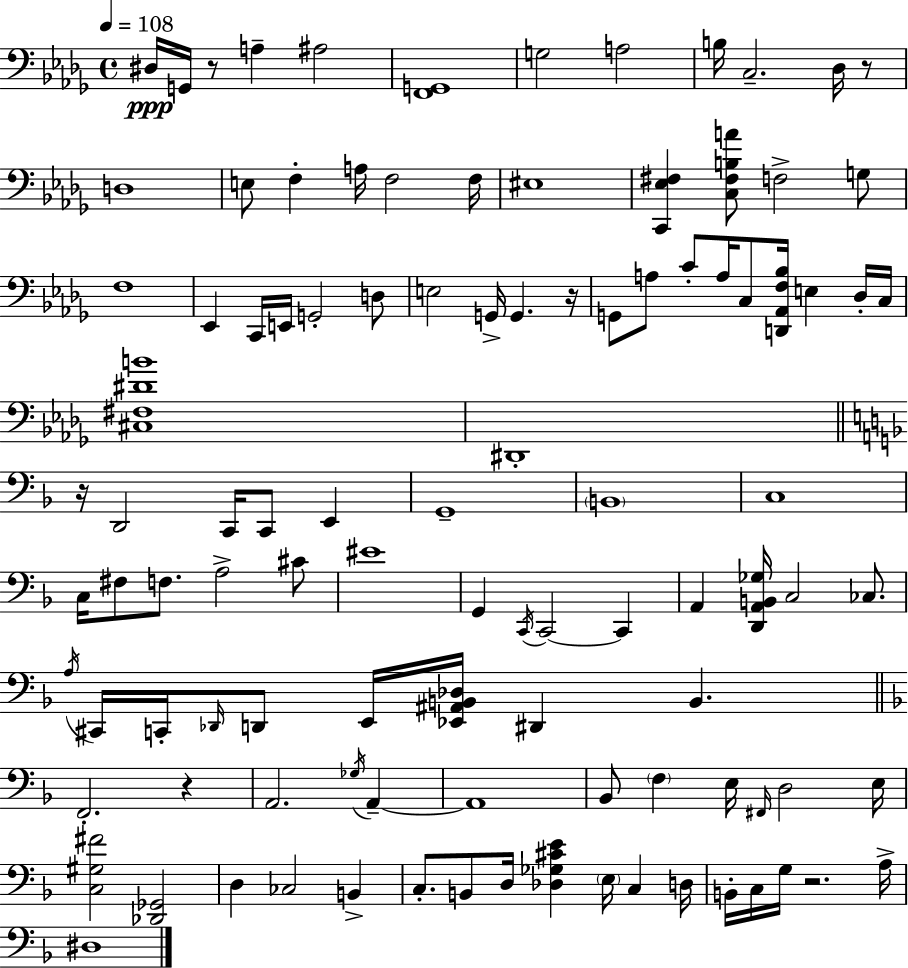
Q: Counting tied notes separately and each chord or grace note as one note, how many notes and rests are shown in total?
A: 105